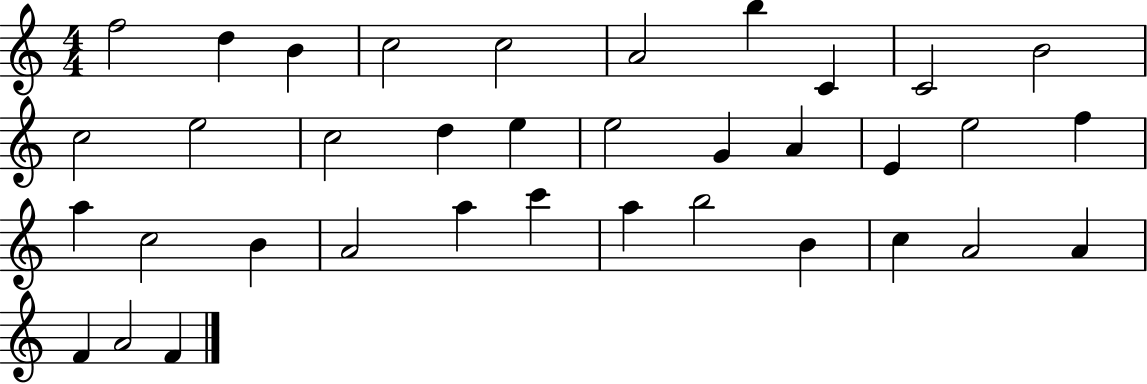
F5/h D5/q B4/q C5/h C5/h A4/h B5/q C4/q C4/h B4/h C5/h E5/h C5/h D5/q E5/q E5/h G4/q A4/q E4/q E5/h F5/q A5/q C5/h B4/q A4/h A5/q C6/q A5/q B5/h B4/q C5/q A4/h A4/q F4/q A4/h F4/q